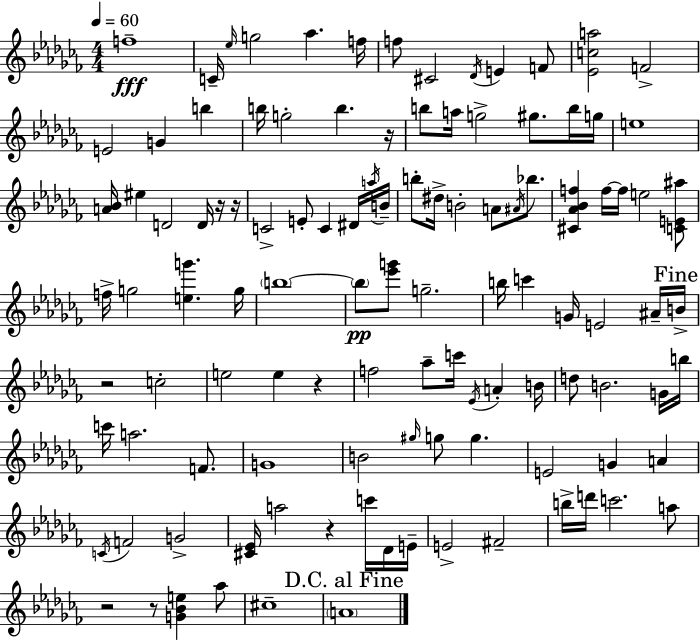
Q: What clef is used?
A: treble